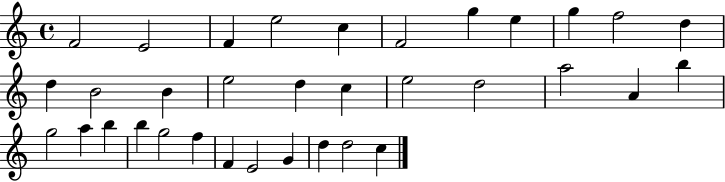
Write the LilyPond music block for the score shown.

{
  \clef treble
  \time 4/4
  \defaultTimeSignature
  \key c \major
  f'2 e'2 | f'4 e''2 c''4 | f'2 g''4 e''4 | g''4 f''2 d''4 | \break d''4 b'2 b'4 | e''2 d''4 c''4 | e''2 d''2 | a''2 a'4 b''4 | \break g''2 a''4 b''4 | b''4 g''2 f''4 | f'4 e'2 g'4 | d''4 d''2 c''4 | \break \bar "|."
}